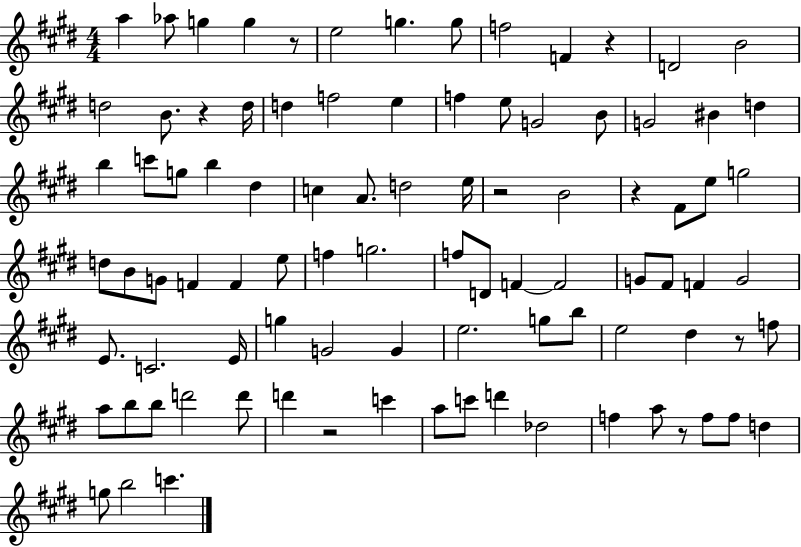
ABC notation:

X:1
T:
M:4/4
L:1/8
K:E
a2 _a =g2 =g2 z | e4 =g3 =g | =f4 =F2 z2 | =D4 B4 |
=d4 B3/2 z2 =d/2 | =d2 =f4 e2 | =f2 e =G4 B | =G4 ^B2 =d2 |
b2 =c' =g b2 d2 | =c2 A3/2 =d4 e/2 | z4 B4 | z2 F e =g4 |
=d B =G =F2 =F2 e | =f2 =g6 | =f =D =F2- =F4 | =G F =F2 =G4 |
E3/2 =C6 E/2 | =g2 =G4 =G2 | e6 =g b | e4 d2 z =f |
a b b =d'4 =d' | =d'2 z4 =c'2 | a =c' =d'2 _d4 | =f2 a z =f =f =d2 |
=g b4 =c'3 |]